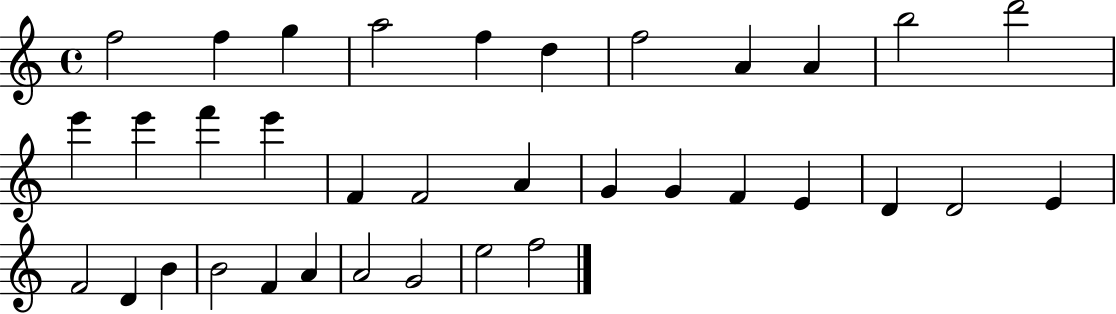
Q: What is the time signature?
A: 4/4